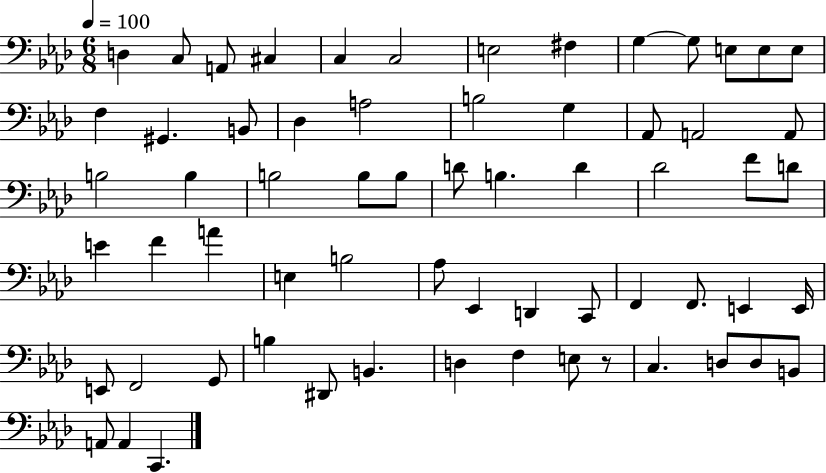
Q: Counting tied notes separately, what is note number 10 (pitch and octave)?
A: G3